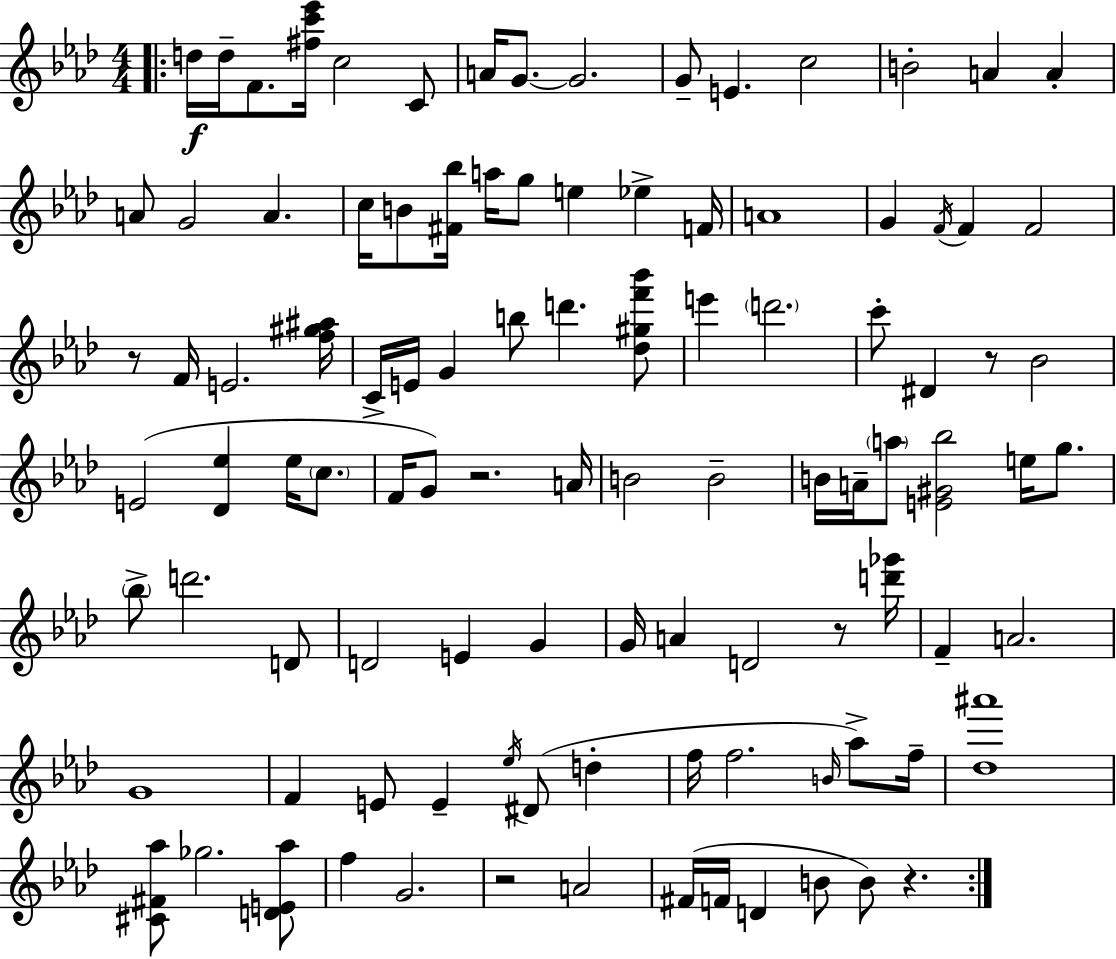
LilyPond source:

{
  \clef treble
  \numericTimeSignature
  \time 4/4
  \key f \minor
  \repeat volta 2 { \bar ".|:" d''16\f d''16-- f'8. <fis'' c''' ees'''>16 c''2 c'8 | a'16 g'8.~ g'2. | g'8-- e'4. c''2 | b'2-. a'4 a'4-. | \break a'8 g'2 a'4. | c''16 b'8 <fis' bes''>16 a''16 g''8 e''4 ees''4-> f'16 | a'1 | g'4 \acciaccatura { f'16 } f'4 f'2 | \break r8 f'16 e'2. <f'' gis'' ais''>16 | c'16-> e'16 g'4 b''8 d'''4. <des'' gis'' f''' bes'''>8 | e'''4 \parenthesize d'''2. | c'''8-. dis'4 r8 bes'2 | \break e'2( <des' ees''>4 ees''16 \parenthesize c''8. | f'16 g'8) r2. a'16 | b'2 b'2-- | b'16 a'16-- \parenthesize a''8 <e' gis' bes''>2 e''16 g''8. | \break \parenthesize bes''8-> d'''2. d'8 | d'2 e'4 g'4 | g'16 a'4 d'2 r8 <d''' ges'''>16 | f'4-- a'2. | \break g'1 | f'4 e'8 e'4-- \acciaccatura { ees''16 }( dis'8 d''4-. | f''16 f''2. \grace { b'16 }) aes''8-> f''16-- | <des'' ais'''>1 | \break <cis' fis' aes''>8 ges''2. <d' e' aes''>8 | f''4 g'2. | r2 a'2 | fis'16( f'16 d'4 b'8 b'8) r4. | \break }
}